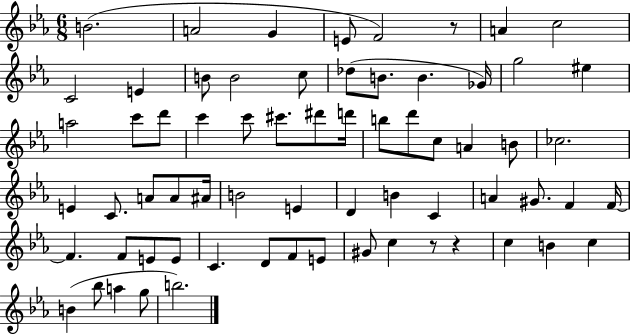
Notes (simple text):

B4/h. A4/h G4/q E4/e F4/h R/e A4/q C5/h C4/h E4/q B4/e B4/h C5/e Db5/e B4/e. B4/q. Gb4/s G5/h E#5/q A5/h C6/e D6/e C6/q C6/e C#6/e. D#6/e D6/s B5/e D6/e C5/e A4/q B4/e Cb5/h. E4/q C4/e. A4/e A4/e A#4/s B4/h E4/q D4/q B4/q C4/q A4/q G#4/e. F4/q F4/s F4/q. F4/e E4/e E4/e C4/q. D4/e F4/e E4/e G#4/e C5/q R/e R/q C5/q B4/q C5/q B4/q Bb5/e A5/q G5/e B5/h.